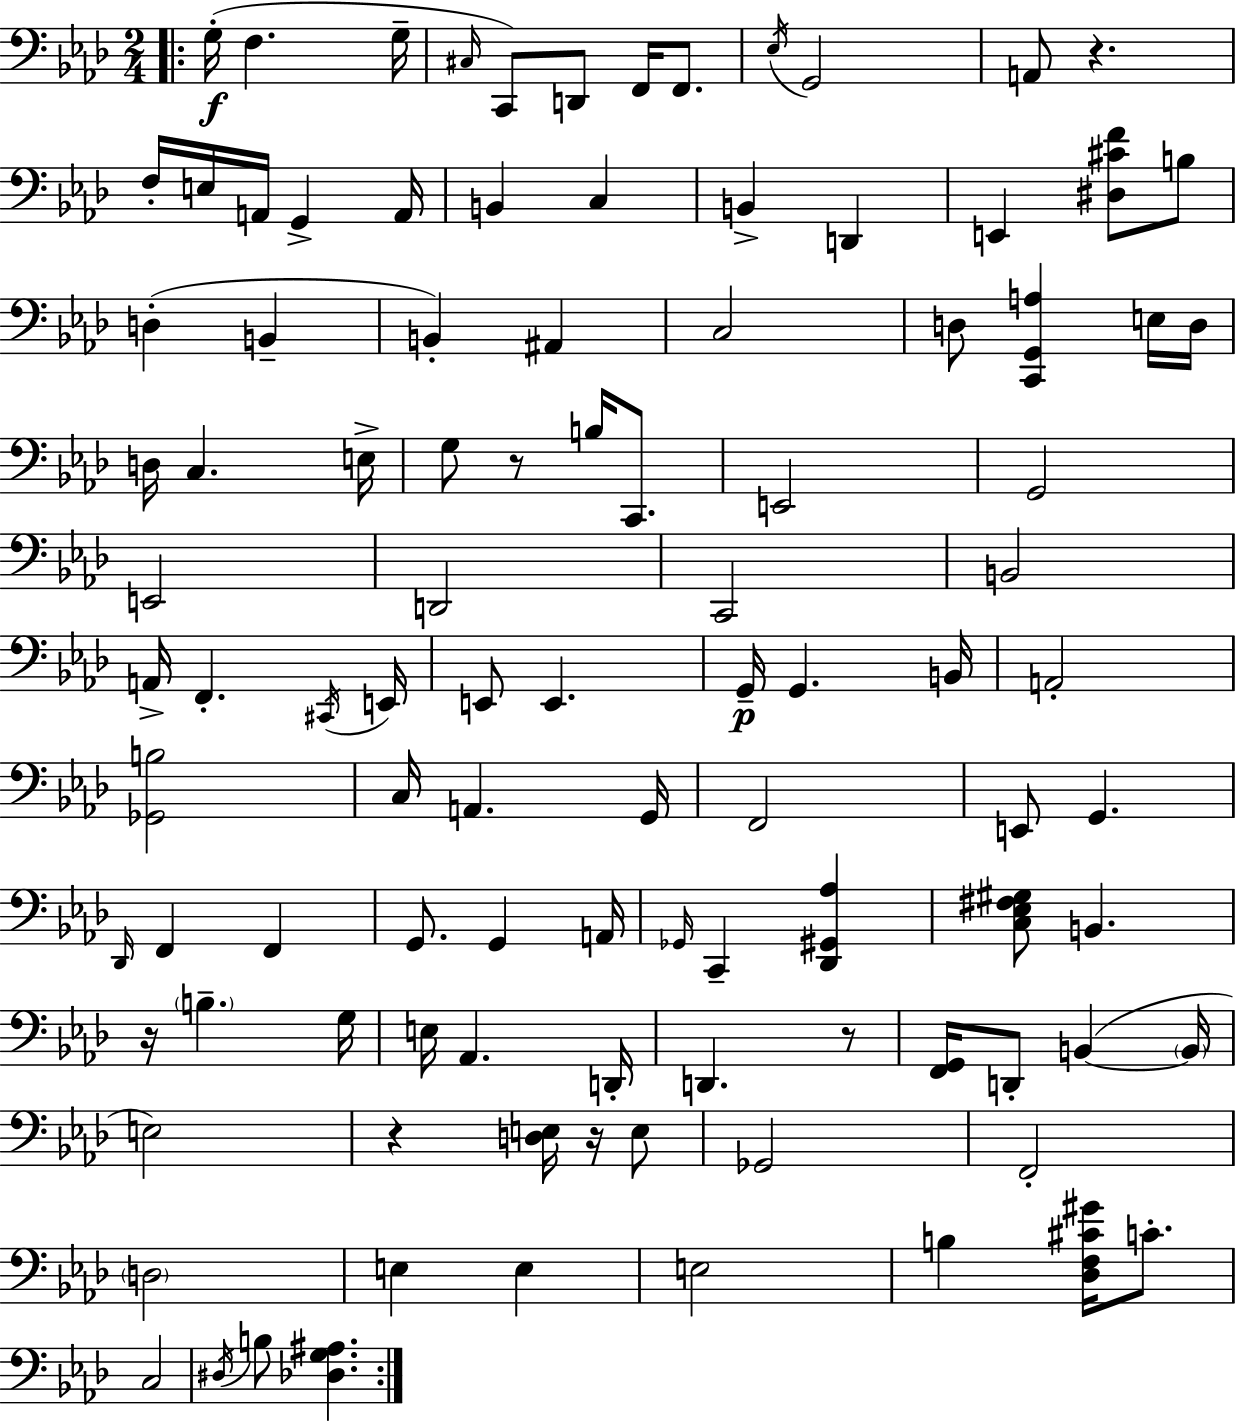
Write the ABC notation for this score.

X:1
T:
M:2/4
L:1/8
K:Fm clef=bass
|: (!f!.G,/2 F,3 !tenuto!G,/2 | {^C,/2} =C,,) =D,, F,,/2 F,,3/2 | {/E,/2} G,,4 | =A,, z3 |
.F,/2 =E,/2 =A,,/2 !accent!G,,2 =A,,/2 | =B,,2 C,2 | !accent!=B,,2 =D,,2 | =E,,2 [^D,^CF] =B, |
(.=D,2 !tenuto!=B,,2 | .=B,,2) ^A,,2 | C,4 | =D, [C,,G,,=A,]2 =E,/2 =D,/2 |
=D,/2 C,3 !accent!=E,/2 | G, z =B,/2 C,,3/2 | =E,,4 | G,,4 |
=E,,4 | =D,,4 | C,,4 | =B,,4 |
!accent!=A,,/2 .F,,3 {/^C,,/2} =E,,/2 | =E,, =E,,3 | !p!!tenuto!G,,/2 G,,3 =B,,/2 | .=A,,4 |
[_G,,=B,]4 | C,/2 =A,,3 G,,/2 | F,,4 | =E,, G,,3 |
{D,,/2} F,,2 F,,2 | G,,3/2 G,,2 =A,,/2 | {_G,,/2} !tenuto!C,,2 [D,,^G,,A,]2 | [C,E,^F,^G,] =B,,3 |
z/2 !tenuto!=B,3 G,/2 | =E,/2 A,,3 .=D,,/2 | =D,,3 z | [F,,G,,]/2 .=D,, (=B,,2- =B,,/2 |
=E,4) | z2 [=D,=E,]/2 z/2 =E, | _G,,4 | .F,,4 |
=D,4 | =E,2 =E,2 | =E,4 | =B,2 [D,F,^C^G]/2 .=C3/2 |
C,4 | {/^D,/2} =B, [_D,G,^A,]3 :|